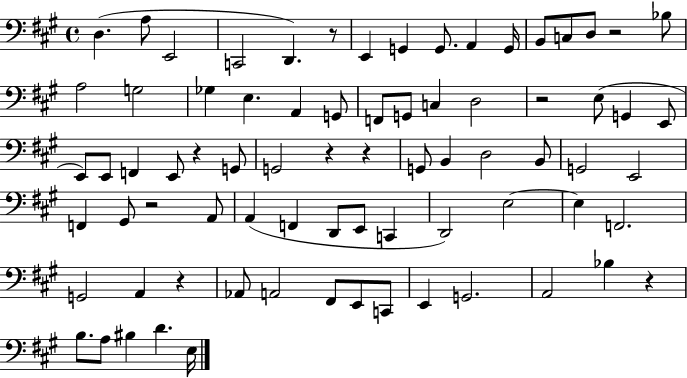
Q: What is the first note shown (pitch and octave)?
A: D3